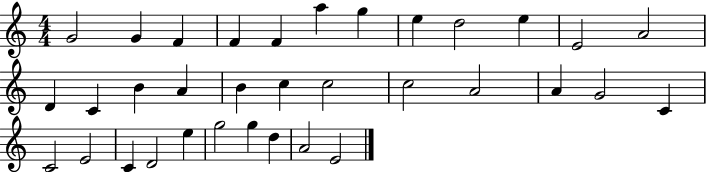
G4/h G4/q F4/q F4/q F4/q A5/q G5/q E5/q D5/h E5/q E4/h A4/h D4/q C4/q B4/q A4/q B4/q C5/q C5/h C5/h A4/h A4/q G4/h C4/q C4/h E4/h C4/q D4/h E5/q G5/h G5/q D5/q A4/h E4/h